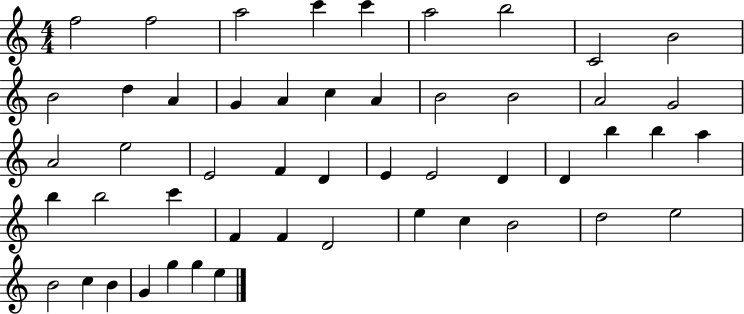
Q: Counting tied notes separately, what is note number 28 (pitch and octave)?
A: D4